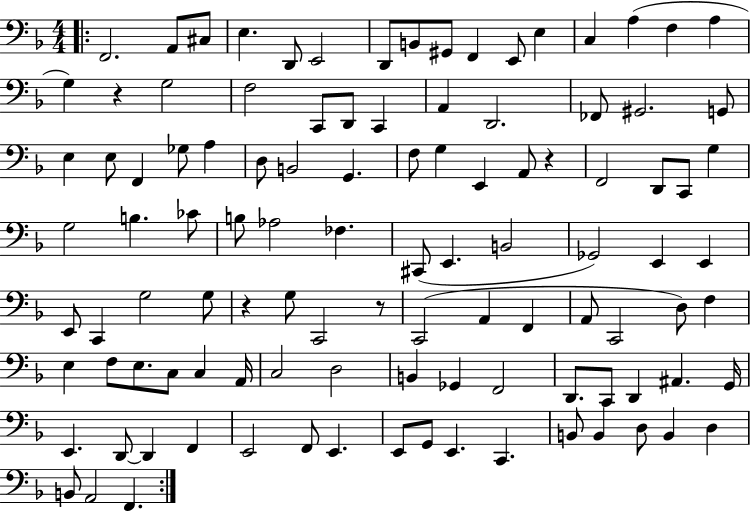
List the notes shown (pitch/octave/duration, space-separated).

F2/h. A2/e C#3/e E3/q. D2/e E2/h D2/e B2/e G#2/e F2/q E2/e E3/q C3/q A3/q F3/q A3/q G3/q R/q G3/h F3/h C2/e D2/e C2/q A2/q D2/h. Fb2/e G#2/h. G2/e E3/q E3/e F2/q Gb3/e A3/q D3/e B2/h G2/q. F3/e G3/q E2/q A2/e R/q F2/h D2/e C2/e G3/q G3/h B3/q. Cb4/e B3/e Ab3/h Fb3/q. C#2/e E2/q. B2/h Gb2/h E2/q E2/q E2/e C2/q G3/h G3/e R/q G3/e C2/h R/e C2/h A2/q F2/q A2/e C2/h D3/e F3/q E3/q F3/e E3/e. C3/e C3/q A2/s C3/h D3/h B2/q Gb2/q F2/h D2/e. C2/e D2/q A#2/q. G2/s E2/q. D2/e D2/q F2/q E2/h F2/e E2/q. E2/e G2/e E2/q. C2/q. B2/e B2/q D3/e B2/q D3/q B2/e A2/h F2/q.